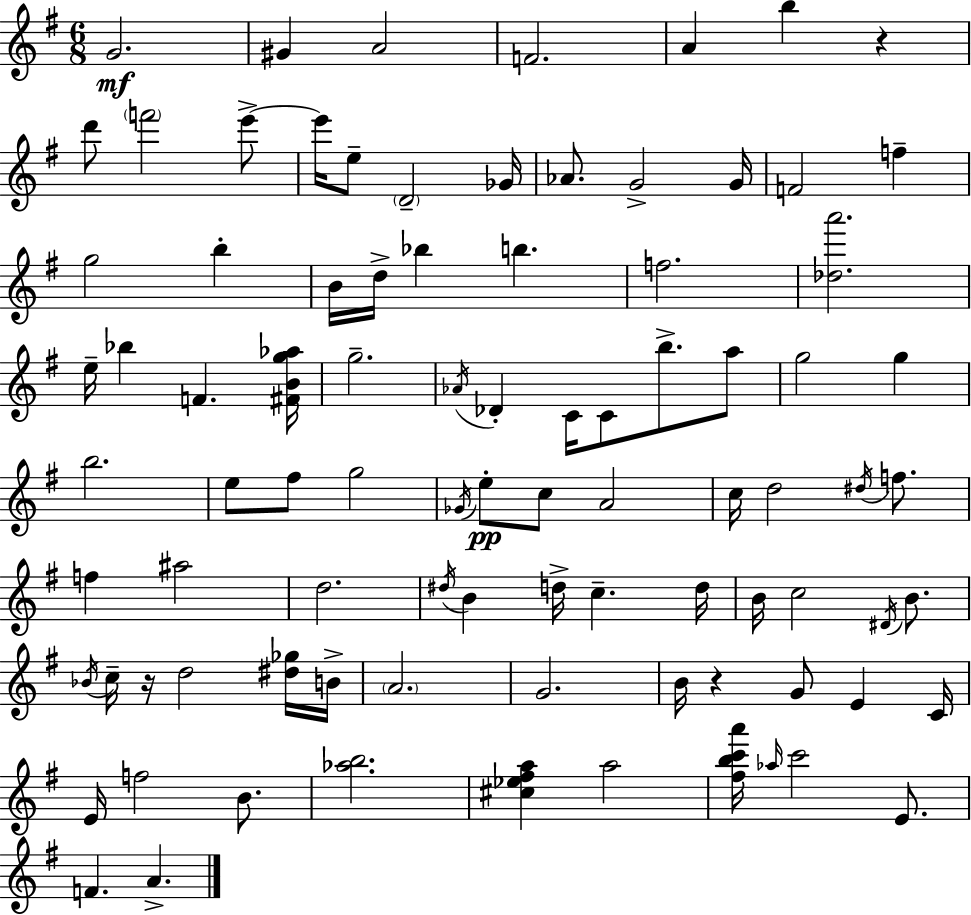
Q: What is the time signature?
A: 6/8